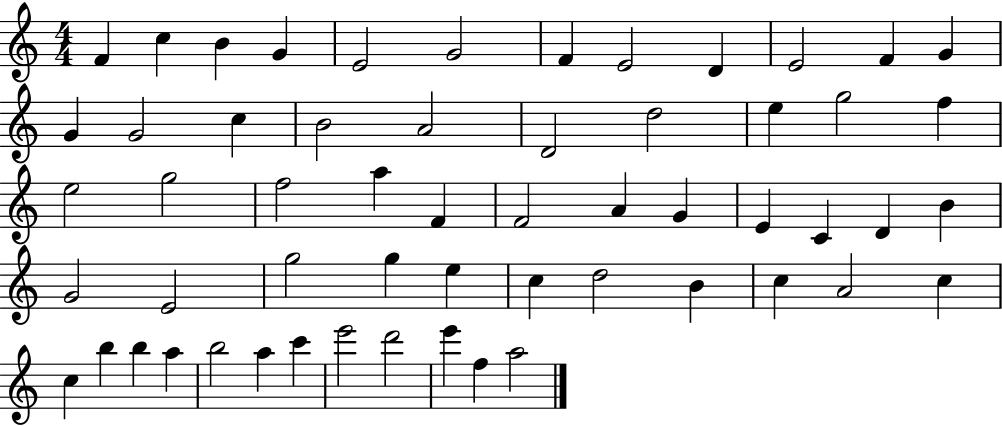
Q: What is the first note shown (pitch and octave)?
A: F4